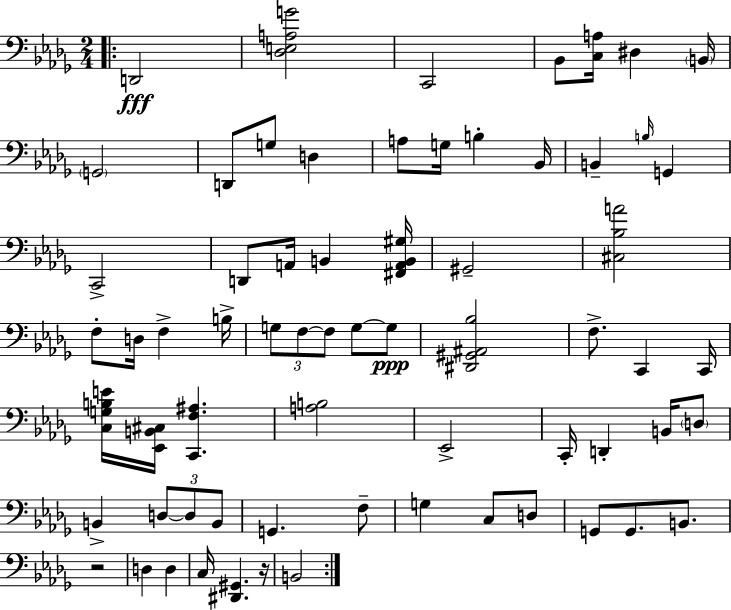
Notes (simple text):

D2/h [Db3,E3,A3,G4]/h C2/h Bb2/e [C3,A3]/s D#3/q B2/s G2/h D2/e G3/e D3/q A3/e G3/s B3/q Bb2/s B2/q {B3/s} G2/q C2/h D2/e A2/s B2/q [F#2,A2,B2,G#3]/s G#2/h [C#3,Bb3,A4]/h F3/e D3/s F3/q B3/s 3(G3/e F3/e F3/e) G3/e G3/e [D#2,G#2,A#2,Bb3]/h F3/e. C2/q C2/s [C3,G3,B3,E4]/s [Eb2,B2,C#3]/s [C2,F3,A#3]/q. [A3,B3]/h Eb2/h C2/s D2/q B2/s D3/e B2/q 3(D3/e D3/e B2/e) G2/q. F3/e G3/q C3/e D3/e G2/e G2/e. B2/e. R/h D3/q D3/q C3/s [D#2,G#2]/q. R/s B2/h